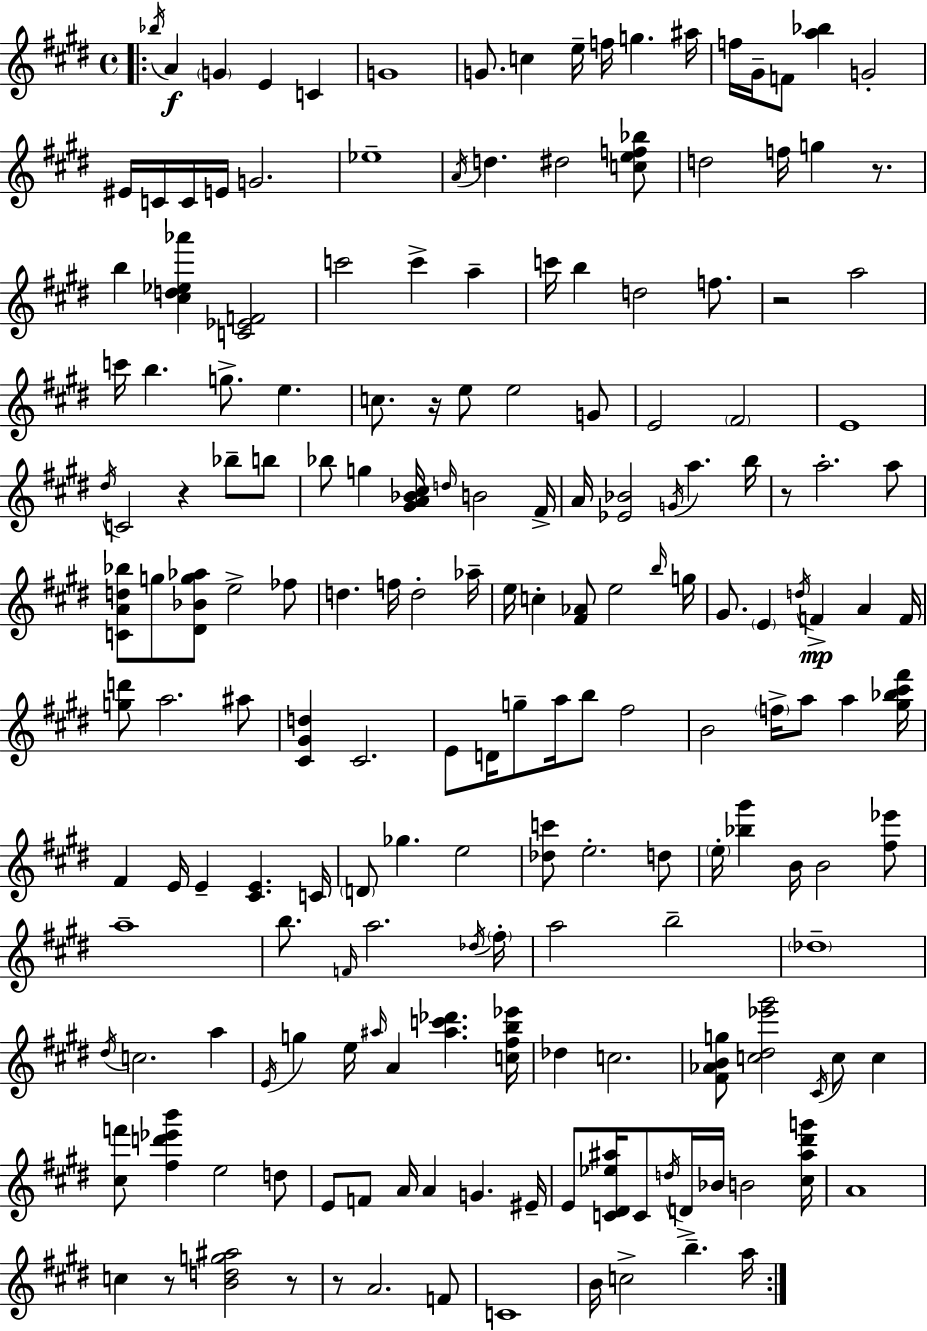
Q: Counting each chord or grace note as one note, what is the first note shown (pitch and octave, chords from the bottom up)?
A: Bb5